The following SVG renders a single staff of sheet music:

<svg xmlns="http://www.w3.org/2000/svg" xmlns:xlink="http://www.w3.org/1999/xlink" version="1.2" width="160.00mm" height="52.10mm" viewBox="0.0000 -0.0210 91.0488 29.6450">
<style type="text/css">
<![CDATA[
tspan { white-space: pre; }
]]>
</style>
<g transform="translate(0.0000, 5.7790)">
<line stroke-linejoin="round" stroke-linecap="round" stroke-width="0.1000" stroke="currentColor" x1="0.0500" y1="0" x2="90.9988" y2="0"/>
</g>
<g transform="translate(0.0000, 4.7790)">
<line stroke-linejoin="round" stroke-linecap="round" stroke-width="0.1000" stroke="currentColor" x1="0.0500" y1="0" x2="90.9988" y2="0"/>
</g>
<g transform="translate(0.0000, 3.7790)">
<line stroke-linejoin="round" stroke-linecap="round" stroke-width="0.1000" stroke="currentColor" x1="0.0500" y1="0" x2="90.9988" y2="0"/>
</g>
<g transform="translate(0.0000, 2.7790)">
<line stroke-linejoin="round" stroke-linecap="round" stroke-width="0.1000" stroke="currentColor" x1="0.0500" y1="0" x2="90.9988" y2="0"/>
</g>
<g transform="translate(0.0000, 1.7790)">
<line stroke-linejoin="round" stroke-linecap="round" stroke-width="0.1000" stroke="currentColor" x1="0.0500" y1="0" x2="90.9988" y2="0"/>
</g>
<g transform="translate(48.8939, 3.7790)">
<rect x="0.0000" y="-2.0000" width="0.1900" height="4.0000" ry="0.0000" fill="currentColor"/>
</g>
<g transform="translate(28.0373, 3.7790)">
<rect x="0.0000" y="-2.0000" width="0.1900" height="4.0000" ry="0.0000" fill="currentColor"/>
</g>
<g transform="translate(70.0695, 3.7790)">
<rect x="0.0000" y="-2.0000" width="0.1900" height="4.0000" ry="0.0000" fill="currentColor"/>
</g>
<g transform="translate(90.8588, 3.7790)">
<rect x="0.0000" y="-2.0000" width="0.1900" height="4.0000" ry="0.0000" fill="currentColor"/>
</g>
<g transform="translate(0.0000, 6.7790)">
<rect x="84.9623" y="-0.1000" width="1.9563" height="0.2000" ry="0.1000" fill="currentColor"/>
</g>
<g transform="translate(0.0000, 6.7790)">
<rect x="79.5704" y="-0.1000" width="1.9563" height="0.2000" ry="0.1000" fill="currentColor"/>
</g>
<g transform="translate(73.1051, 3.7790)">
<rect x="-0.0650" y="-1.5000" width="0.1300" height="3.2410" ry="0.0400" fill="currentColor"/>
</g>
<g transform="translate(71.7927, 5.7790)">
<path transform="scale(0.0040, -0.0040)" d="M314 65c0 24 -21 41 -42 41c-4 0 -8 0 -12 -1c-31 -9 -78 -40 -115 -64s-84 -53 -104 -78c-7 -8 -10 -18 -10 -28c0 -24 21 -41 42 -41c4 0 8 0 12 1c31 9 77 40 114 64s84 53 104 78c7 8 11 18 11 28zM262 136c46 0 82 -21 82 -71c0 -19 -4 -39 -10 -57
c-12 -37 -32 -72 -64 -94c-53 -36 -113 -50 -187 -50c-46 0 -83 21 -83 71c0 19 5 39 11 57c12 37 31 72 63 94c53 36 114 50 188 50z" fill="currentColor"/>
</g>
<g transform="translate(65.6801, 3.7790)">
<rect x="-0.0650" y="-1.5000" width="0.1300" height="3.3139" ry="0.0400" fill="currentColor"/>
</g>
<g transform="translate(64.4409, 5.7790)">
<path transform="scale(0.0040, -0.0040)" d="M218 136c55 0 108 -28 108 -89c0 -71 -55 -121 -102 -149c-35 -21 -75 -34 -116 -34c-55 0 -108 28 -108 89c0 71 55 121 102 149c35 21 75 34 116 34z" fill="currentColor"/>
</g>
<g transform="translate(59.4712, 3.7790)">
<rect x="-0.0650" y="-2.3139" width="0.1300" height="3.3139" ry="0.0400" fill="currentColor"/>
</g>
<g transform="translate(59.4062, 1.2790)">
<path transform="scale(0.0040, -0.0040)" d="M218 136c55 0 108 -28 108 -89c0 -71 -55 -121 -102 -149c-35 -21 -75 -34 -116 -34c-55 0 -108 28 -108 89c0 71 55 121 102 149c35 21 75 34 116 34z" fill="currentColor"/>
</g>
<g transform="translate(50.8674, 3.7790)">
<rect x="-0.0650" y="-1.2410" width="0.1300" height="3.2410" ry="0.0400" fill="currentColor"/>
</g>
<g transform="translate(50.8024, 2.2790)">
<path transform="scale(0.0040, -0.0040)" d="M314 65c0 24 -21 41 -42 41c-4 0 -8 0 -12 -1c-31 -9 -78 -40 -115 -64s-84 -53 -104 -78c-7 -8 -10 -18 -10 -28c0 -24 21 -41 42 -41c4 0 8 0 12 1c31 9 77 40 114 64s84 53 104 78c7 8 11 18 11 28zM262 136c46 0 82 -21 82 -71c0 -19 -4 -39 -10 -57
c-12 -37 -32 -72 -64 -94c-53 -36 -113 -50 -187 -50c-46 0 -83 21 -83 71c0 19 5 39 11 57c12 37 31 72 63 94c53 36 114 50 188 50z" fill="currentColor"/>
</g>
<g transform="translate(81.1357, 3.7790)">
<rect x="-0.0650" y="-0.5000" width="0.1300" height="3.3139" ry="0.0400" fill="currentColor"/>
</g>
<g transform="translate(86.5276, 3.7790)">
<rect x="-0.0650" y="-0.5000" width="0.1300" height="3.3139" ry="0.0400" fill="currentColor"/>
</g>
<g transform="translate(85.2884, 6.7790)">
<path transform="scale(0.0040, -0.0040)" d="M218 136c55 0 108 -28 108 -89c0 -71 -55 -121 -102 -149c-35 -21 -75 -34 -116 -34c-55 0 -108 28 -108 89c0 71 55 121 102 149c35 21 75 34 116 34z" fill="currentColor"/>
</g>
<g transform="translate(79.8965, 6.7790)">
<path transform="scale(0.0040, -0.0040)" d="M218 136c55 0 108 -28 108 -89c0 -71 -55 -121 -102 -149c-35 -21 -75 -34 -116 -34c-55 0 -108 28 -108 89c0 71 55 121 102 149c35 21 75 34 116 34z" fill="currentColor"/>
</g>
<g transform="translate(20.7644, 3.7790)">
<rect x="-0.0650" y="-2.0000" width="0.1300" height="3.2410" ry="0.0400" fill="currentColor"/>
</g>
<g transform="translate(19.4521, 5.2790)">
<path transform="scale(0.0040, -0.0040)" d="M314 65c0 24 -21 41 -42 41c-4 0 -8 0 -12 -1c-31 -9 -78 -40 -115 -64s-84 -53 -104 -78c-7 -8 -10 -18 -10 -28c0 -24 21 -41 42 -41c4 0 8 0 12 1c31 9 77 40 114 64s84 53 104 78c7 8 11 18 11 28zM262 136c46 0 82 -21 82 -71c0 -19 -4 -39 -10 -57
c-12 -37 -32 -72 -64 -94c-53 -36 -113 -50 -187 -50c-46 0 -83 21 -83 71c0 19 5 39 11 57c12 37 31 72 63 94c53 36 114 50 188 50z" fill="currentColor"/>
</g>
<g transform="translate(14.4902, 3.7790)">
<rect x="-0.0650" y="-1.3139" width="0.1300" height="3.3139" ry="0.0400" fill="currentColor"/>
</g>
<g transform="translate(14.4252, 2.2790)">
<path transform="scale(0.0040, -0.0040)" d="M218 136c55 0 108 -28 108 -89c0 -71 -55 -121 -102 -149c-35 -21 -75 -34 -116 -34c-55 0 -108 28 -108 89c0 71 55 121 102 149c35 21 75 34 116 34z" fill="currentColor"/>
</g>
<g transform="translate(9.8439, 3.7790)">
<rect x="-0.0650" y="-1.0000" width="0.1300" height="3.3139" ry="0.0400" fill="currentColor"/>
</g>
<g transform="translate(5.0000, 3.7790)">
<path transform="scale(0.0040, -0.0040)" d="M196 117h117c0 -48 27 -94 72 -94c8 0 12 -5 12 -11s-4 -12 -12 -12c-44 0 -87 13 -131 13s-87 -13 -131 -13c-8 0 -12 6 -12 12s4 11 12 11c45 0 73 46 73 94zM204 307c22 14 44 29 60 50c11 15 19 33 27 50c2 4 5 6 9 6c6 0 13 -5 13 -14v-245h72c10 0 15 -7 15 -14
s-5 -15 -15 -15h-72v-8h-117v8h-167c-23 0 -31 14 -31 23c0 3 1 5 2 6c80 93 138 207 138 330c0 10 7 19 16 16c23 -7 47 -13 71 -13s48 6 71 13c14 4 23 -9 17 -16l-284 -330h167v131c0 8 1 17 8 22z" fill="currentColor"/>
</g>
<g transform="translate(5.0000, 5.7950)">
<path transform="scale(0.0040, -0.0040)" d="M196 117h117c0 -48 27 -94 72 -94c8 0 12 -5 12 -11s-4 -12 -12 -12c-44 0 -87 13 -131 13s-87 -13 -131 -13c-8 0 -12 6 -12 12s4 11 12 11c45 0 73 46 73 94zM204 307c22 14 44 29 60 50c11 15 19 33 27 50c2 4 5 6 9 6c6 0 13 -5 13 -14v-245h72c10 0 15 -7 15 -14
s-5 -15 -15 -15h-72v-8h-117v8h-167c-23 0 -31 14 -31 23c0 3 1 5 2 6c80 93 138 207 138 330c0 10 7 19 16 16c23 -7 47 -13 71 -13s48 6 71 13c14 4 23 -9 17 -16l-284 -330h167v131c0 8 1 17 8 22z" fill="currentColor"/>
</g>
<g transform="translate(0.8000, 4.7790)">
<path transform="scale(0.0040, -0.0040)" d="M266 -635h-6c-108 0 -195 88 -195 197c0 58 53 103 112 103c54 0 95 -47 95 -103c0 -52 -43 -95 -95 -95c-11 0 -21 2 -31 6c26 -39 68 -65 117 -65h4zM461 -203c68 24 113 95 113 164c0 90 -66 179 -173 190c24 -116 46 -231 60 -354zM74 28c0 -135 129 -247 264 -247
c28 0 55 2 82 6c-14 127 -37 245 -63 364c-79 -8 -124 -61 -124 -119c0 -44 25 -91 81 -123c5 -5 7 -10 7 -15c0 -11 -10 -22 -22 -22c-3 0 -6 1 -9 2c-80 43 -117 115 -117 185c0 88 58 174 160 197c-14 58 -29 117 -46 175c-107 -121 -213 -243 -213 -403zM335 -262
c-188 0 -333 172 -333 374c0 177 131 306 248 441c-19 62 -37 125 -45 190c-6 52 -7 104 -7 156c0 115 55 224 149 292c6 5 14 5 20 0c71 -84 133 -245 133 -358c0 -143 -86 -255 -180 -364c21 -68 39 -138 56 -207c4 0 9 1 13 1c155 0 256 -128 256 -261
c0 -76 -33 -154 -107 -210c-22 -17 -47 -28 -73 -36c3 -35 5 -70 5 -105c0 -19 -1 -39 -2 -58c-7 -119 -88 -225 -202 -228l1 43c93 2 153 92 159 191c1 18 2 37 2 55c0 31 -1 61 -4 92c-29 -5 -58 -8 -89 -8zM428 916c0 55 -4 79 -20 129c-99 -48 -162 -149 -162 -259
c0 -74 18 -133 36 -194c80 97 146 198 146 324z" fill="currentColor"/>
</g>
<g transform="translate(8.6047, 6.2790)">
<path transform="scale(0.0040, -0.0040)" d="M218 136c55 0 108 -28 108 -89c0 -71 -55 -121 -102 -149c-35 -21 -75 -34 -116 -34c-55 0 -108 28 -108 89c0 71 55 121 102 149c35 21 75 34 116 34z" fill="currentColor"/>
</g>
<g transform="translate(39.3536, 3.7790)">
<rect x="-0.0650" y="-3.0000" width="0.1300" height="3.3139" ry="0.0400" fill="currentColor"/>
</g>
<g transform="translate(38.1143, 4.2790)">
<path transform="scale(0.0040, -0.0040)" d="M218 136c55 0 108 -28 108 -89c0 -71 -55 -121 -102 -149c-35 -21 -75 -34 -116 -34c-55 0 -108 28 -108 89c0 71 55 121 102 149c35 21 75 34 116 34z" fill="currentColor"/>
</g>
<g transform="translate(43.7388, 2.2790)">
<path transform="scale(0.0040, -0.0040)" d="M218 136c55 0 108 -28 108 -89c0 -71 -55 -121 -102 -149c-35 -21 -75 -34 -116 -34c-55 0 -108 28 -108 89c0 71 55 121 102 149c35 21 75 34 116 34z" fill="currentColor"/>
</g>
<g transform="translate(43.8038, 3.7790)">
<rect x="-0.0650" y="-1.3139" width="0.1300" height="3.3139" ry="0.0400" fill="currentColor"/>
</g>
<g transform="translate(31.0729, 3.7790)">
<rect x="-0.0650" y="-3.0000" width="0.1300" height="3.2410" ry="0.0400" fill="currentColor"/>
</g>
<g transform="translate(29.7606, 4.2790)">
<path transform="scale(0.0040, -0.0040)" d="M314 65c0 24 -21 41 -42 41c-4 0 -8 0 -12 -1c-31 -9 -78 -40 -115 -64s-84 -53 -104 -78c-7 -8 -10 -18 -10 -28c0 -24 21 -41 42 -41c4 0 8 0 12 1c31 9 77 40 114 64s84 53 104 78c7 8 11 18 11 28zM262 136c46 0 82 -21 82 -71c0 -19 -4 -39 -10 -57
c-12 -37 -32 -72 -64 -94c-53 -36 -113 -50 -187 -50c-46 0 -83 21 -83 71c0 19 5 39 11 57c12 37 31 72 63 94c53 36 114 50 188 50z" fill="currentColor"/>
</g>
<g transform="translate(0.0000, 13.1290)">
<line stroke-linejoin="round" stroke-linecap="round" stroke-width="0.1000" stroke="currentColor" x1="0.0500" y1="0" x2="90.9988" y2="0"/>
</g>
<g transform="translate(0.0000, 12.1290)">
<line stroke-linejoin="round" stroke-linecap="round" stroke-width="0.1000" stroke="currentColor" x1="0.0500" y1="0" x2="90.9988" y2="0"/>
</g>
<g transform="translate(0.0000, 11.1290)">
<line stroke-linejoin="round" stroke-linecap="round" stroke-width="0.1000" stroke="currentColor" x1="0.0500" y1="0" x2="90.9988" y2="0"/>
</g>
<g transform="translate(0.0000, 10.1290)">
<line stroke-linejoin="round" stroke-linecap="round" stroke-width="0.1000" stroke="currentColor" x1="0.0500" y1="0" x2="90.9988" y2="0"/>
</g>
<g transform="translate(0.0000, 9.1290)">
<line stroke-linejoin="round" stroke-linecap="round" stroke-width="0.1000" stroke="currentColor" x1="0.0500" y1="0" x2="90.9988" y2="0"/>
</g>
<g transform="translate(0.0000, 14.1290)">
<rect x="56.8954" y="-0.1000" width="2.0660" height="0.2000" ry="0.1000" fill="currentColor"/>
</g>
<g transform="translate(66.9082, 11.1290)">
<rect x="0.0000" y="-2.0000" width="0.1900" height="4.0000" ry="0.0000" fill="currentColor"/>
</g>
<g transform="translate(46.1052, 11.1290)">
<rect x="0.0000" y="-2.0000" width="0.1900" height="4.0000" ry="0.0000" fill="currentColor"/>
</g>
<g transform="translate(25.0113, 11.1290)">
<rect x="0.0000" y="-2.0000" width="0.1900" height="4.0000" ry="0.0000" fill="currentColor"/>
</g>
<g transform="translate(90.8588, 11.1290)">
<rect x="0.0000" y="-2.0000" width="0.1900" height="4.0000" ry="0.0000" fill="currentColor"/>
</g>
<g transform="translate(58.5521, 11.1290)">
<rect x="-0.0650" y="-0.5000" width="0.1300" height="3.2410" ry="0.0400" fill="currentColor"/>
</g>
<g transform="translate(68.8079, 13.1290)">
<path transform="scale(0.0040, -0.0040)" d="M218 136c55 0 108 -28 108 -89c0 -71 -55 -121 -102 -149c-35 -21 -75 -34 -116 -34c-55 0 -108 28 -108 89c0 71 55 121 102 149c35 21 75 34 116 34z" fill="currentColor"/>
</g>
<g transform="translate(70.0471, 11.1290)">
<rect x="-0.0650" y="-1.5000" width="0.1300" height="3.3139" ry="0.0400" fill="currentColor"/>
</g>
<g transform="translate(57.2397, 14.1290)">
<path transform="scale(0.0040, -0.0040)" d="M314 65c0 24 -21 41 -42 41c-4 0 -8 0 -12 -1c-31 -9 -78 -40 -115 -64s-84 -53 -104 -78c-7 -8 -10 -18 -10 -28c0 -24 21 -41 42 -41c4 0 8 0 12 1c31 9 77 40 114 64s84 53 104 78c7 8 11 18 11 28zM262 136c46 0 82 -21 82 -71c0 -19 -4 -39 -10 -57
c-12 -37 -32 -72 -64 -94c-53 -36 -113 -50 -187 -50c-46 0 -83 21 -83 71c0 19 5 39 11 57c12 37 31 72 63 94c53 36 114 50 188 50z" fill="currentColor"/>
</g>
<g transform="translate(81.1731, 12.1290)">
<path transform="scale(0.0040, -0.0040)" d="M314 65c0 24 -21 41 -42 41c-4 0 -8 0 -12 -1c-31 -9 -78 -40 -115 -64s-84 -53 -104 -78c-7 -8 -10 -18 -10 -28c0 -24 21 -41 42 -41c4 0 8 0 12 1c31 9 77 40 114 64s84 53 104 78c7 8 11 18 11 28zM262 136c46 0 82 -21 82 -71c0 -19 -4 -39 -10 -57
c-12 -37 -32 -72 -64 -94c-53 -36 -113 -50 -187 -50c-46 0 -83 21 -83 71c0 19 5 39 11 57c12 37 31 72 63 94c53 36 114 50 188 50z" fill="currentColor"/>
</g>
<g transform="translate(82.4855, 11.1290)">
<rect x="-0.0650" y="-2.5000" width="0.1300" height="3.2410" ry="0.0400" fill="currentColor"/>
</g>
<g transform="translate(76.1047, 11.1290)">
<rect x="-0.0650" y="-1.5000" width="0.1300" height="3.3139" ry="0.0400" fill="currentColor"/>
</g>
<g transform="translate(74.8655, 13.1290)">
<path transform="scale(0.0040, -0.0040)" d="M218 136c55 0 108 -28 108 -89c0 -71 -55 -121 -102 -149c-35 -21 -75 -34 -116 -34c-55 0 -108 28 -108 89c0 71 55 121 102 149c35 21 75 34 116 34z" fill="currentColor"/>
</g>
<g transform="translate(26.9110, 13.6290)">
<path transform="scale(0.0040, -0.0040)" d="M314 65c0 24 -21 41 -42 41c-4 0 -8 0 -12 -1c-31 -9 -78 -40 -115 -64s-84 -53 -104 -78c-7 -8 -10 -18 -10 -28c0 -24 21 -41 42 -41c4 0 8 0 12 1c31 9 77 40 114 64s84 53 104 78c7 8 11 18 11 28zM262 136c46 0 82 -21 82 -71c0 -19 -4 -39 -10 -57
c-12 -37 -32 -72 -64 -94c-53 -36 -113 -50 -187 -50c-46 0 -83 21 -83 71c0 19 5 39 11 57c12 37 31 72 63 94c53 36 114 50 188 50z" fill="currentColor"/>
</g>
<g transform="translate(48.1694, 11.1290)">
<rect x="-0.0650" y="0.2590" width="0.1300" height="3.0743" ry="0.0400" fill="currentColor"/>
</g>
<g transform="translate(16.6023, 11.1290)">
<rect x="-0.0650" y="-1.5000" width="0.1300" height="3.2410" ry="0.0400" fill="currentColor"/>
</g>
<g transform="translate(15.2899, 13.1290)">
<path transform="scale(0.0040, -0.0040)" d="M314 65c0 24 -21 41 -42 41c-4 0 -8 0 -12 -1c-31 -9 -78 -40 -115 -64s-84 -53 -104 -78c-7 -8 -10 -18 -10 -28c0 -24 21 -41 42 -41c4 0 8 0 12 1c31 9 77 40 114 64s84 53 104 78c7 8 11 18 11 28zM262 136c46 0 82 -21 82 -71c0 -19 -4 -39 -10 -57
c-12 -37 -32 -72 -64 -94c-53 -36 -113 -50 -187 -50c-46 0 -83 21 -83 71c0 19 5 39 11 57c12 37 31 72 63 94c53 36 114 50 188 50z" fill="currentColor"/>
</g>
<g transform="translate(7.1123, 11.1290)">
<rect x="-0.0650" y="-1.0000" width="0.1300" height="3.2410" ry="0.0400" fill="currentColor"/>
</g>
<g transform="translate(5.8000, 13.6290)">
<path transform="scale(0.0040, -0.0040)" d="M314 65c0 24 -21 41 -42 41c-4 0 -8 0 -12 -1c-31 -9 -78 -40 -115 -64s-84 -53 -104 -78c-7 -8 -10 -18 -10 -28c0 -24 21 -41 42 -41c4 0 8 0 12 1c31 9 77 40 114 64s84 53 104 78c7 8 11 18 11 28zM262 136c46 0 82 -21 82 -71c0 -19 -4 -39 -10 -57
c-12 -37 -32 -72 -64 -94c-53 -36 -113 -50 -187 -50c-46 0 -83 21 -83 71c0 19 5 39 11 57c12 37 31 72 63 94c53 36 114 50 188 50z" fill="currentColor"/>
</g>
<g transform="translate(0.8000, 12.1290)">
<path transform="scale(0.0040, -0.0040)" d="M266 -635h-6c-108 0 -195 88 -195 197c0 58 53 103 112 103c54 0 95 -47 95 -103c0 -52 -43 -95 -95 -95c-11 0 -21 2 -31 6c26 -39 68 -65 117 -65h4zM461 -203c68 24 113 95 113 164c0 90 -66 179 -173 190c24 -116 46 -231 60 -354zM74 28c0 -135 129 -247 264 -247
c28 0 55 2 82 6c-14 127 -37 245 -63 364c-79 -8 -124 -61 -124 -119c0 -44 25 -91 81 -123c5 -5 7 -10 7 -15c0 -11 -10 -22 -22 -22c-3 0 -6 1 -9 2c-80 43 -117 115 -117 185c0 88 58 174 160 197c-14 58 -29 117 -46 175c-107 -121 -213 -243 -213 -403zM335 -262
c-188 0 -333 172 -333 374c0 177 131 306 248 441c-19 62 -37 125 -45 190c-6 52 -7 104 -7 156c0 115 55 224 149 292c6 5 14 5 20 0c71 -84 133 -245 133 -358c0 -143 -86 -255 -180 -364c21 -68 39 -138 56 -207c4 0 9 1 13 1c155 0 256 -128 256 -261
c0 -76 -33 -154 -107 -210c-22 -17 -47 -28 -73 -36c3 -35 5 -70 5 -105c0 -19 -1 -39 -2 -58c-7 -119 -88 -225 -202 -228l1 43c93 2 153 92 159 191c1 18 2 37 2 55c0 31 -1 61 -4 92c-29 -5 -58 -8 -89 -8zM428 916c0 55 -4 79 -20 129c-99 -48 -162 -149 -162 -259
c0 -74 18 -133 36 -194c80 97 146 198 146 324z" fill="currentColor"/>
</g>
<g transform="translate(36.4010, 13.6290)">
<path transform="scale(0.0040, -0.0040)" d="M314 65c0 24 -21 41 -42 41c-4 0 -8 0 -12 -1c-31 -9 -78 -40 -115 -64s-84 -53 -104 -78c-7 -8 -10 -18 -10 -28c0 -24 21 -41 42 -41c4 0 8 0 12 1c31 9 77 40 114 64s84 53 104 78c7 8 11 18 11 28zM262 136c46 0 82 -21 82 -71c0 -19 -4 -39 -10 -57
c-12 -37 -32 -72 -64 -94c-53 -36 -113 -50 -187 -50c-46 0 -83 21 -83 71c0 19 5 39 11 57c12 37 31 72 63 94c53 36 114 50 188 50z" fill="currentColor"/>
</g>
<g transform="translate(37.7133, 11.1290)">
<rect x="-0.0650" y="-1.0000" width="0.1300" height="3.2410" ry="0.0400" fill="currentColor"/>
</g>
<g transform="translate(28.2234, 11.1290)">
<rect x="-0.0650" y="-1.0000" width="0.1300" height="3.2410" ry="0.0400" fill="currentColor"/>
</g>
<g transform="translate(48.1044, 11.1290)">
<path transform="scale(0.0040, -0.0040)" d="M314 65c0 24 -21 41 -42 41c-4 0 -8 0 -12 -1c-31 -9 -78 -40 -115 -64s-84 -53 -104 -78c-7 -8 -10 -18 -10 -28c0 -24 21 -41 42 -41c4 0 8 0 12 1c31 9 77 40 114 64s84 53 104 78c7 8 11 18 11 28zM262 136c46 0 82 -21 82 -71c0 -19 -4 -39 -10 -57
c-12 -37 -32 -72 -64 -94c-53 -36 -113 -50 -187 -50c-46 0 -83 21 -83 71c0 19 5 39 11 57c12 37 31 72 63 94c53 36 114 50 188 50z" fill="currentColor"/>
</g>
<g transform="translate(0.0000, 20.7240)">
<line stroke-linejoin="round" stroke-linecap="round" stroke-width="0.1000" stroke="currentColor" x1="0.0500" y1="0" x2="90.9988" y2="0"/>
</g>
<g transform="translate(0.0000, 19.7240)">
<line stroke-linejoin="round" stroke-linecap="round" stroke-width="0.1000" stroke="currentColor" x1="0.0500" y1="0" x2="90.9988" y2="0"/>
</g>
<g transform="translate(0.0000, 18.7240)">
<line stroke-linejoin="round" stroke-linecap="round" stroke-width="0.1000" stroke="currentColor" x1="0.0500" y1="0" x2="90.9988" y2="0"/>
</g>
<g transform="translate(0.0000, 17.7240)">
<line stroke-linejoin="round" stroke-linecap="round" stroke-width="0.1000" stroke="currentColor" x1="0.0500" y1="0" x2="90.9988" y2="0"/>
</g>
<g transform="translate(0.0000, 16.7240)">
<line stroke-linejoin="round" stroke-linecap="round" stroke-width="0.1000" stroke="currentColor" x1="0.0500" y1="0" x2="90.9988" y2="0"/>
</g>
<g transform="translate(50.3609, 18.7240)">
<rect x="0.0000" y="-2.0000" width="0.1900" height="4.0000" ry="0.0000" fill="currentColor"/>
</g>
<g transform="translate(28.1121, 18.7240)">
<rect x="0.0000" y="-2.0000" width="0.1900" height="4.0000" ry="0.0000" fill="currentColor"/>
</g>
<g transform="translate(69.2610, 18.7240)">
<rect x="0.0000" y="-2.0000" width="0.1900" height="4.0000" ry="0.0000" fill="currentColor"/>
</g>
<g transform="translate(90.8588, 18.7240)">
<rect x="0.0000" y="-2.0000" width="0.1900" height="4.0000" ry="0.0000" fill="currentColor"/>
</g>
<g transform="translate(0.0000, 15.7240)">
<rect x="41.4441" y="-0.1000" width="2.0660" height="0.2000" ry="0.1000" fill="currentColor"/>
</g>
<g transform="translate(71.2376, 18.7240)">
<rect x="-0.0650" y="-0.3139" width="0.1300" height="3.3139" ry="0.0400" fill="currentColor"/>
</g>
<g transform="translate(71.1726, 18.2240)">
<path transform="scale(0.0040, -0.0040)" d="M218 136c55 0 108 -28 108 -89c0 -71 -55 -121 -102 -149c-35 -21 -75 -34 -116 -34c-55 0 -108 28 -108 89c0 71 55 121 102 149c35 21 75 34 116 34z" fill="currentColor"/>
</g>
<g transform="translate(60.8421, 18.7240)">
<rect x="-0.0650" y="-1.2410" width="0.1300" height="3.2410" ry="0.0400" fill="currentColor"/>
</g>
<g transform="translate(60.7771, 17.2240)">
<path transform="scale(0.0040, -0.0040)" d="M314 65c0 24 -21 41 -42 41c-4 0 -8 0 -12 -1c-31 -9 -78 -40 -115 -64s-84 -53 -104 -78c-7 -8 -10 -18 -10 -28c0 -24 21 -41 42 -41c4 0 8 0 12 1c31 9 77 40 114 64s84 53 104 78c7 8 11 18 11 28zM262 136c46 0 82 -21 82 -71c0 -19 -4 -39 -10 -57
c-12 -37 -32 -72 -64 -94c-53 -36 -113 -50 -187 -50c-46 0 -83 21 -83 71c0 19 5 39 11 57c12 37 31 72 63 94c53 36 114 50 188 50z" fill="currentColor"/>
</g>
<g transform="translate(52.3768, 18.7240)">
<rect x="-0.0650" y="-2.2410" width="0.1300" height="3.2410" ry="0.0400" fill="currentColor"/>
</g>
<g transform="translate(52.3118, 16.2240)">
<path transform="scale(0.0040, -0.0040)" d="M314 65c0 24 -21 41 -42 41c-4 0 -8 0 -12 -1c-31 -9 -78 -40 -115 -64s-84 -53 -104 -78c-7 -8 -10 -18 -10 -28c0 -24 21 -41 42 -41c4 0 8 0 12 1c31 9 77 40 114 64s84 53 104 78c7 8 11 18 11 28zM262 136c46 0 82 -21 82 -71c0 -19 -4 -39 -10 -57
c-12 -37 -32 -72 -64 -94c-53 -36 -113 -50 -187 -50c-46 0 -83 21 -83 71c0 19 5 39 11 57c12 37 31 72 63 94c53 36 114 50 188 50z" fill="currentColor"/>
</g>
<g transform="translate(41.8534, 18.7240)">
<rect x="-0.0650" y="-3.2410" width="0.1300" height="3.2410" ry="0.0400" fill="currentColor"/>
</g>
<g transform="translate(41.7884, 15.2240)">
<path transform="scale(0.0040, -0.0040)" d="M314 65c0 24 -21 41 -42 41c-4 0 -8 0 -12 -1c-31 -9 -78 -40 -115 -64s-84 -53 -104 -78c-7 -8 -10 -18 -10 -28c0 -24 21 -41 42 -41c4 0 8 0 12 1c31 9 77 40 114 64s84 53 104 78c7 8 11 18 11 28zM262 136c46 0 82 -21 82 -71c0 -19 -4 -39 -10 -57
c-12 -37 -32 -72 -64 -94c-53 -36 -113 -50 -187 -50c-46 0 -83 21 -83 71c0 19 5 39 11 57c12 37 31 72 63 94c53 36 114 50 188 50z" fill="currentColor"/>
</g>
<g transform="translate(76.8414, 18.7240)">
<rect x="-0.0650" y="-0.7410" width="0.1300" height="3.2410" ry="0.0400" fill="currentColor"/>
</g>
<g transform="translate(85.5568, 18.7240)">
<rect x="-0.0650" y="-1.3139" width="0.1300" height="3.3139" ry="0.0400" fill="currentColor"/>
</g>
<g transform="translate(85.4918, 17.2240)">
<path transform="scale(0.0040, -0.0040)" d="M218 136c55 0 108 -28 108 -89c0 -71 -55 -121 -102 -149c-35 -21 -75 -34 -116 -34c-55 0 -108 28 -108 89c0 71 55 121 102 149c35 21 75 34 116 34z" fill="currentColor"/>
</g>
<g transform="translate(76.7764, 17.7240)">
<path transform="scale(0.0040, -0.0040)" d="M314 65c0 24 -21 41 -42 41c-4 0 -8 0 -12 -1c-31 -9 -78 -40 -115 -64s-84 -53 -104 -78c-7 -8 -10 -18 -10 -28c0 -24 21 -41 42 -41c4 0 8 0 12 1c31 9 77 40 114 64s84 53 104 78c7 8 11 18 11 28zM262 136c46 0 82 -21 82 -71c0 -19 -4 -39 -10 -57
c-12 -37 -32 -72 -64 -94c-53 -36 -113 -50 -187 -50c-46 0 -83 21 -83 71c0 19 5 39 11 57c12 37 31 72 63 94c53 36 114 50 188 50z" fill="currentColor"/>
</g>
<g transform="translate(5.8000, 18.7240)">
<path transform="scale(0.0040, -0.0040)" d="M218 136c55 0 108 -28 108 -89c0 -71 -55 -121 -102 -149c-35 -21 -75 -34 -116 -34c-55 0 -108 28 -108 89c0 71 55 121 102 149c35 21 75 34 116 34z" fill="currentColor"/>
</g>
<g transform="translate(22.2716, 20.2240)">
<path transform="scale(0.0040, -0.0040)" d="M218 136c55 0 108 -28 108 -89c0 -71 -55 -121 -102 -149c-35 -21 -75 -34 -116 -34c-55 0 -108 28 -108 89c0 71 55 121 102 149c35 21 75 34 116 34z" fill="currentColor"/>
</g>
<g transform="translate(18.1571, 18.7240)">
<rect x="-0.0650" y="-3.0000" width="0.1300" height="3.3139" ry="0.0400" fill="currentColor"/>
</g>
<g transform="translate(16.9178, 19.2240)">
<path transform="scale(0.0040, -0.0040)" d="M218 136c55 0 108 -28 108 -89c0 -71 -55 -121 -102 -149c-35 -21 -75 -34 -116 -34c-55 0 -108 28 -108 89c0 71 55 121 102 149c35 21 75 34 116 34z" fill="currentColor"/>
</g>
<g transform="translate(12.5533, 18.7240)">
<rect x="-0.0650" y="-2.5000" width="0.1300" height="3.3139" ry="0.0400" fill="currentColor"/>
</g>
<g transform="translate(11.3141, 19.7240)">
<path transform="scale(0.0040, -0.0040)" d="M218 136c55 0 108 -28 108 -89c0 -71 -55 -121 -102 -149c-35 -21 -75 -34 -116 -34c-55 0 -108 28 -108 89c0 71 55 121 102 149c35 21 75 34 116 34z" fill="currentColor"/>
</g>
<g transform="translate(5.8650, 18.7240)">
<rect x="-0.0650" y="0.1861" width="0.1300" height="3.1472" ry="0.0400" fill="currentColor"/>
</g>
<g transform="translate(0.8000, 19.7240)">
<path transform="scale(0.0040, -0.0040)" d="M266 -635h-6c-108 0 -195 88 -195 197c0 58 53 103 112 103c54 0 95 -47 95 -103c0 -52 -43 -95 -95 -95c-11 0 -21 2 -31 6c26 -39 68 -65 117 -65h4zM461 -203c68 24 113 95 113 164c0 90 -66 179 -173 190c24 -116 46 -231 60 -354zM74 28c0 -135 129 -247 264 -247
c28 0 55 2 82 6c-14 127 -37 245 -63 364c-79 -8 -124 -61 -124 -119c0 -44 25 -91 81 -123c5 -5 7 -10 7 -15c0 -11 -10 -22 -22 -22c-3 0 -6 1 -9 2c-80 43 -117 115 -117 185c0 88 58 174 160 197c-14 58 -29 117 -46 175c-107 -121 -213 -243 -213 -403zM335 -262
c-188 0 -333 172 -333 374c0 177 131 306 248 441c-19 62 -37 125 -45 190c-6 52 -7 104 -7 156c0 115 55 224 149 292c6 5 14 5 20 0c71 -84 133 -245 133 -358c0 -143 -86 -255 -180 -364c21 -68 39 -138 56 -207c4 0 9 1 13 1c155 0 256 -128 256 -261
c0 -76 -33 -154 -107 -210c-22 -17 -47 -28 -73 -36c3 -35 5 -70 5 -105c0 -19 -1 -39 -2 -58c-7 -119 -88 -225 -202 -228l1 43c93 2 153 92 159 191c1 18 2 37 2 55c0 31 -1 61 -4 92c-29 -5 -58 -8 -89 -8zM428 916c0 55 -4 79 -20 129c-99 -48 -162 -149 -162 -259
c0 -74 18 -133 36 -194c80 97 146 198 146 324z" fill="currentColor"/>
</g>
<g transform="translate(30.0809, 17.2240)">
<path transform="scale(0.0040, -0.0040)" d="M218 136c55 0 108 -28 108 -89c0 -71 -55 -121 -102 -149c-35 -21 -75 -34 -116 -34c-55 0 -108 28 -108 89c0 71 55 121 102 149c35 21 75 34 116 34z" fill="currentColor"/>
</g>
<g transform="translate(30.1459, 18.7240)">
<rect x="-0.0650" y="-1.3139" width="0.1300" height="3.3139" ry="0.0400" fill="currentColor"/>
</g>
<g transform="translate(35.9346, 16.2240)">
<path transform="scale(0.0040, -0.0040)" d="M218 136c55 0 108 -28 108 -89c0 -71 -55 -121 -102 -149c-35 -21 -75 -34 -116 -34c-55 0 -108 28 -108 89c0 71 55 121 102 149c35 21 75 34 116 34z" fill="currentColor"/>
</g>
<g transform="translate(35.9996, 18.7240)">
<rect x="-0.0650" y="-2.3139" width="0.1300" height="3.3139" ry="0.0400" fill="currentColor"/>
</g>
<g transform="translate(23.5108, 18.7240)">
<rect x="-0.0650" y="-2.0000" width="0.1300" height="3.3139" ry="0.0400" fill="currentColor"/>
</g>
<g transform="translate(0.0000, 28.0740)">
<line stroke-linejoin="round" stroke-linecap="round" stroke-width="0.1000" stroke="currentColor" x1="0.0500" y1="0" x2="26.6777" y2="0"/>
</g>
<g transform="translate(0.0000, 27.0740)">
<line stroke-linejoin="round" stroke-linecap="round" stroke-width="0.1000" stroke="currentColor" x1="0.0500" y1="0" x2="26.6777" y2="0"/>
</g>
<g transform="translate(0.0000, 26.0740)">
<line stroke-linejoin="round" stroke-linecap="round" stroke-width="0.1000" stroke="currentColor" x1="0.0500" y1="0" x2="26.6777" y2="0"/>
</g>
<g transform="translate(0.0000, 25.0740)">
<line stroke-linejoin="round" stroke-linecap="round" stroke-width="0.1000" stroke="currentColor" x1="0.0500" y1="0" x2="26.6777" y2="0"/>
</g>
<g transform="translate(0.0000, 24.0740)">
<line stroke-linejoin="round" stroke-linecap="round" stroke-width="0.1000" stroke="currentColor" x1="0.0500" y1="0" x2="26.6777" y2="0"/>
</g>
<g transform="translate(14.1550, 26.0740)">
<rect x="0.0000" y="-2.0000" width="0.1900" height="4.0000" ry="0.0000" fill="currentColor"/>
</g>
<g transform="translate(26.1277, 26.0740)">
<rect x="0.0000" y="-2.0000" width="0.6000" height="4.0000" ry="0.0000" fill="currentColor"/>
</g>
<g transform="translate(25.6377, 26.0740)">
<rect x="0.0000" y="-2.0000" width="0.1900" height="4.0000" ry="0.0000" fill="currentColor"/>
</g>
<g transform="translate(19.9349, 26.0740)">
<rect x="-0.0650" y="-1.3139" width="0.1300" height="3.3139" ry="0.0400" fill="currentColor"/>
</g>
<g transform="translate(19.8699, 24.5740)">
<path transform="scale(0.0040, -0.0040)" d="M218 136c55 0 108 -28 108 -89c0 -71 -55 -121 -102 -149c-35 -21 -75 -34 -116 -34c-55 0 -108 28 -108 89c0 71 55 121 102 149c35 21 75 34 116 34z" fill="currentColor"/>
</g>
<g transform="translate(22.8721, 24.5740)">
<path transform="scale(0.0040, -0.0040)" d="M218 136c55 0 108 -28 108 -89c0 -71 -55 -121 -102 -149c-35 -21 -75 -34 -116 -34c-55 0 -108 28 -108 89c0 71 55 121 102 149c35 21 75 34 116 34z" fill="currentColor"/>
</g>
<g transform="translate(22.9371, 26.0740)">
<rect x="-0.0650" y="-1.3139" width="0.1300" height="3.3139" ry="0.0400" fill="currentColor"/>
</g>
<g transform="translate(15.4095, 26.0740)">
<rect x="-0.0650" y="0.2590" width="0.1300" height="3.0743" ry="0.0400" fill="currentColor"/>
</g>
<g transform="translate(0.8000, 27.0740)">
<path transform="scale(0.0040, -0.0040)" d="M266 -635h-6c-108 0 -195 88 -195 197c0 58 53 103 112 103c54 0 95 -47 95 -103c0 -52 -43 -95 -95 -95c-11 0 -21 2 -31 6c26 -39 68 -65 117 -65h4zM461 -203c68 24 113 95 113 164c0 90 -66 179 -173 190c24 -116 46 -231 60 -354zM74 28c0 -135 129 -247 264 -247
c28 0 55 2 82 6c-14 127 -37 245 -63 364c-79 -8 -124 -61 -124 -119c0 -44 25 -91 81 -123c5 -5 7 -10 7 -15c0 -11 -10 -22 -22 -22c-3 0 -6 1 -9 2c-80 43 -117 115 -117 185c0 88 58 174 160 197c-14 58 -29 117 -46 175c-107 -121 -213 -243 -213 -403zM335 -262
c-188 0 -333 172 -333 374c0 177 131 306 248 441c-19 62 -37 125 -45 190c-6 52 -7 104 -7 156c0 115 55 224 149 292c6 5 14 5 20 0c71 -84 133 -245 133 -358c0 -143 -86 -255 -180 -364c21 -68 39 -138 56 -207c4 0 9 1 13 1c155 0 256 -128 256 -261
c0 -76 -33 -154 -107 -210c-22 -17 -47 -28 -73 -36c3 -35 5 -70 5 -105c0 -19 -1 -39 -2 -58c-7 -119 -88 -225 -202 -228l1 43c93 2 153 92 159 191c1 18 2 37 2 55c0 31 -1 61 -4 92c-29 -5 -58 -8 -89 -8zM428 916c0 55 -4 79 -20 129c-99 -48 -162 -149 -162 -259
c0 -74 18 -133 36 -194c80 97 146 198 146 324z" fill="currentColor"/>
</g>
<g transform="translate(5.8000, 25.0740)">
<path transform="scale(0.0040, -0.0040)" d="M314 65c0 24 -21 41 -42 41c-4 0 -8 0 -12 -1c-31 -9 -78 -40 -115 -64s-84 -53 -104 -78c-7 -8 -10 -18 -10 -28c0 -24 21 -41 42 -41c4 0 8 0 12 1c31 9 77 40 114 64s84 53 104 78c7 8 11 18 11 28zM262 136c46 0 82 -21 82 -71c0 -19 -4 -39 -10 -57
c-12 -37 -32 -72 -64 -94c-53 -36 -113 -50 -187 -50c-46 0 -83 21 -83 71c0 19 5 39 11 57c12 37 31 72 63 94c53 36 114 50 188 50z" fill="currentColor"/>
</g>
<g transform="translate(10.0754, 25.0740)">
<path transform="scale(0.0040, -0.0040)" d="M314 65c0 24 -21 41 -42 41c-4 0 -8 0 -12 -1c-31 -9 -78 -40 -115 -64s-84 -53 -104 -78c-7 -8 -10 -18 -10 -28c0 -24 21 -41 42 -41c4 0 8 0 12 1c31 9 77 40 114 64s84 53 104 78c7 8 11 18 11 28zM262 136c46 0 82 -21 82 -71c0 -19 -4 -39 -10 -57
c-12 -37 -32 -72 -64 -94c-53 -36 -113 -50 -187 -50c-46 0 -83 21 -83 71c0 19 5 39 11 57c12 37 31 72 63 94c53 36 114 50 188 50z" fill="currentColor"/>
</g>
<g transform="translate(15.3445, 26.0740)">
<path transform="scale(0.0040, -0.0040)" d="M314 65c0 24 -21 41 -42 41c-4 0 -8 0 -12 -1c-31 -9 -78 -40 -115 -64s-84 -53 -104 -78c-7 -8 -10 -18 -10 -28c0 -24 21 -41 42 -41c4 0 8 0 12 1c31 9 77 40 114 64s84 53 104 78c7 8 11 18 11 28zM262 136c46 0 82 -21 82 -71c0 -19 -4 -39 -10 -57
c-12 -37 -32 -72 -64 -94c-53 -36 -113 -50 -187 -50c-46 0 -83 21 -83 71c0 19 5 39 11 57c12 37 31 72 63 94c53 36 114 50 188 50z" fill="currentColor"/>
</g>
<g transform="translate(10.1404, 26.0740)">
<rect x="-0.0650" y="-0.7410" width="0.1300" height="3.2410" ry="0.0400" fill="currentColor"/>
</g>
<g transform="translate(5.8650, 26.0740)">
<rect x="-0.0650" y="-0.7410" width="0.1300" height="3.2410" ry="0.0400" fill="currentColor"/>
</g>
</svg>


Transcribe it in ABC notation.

X:1
T:
M:4/4
L:1/8
K:C
D2 e2 F4 | A4 A2 e2 | e4 g2 E2 | E4 C2 C2 |
D4 E4 | D4 D4 | B4 C4 | E2 E2 G4 |
B2 G2 A2 F2 | e2 g2 b4 | g4 e4 | c2 d4 e2 |
d4 d4 | B4 e2 e2 |]